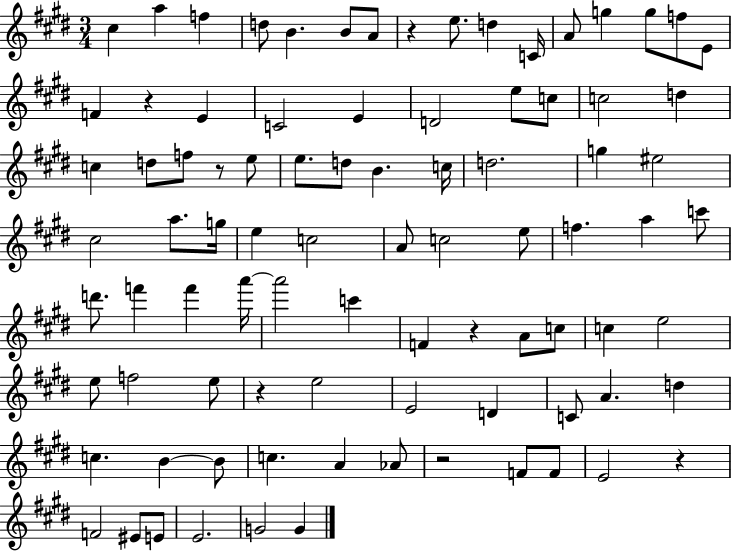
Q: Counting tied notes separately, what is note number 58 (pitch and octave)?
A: E5